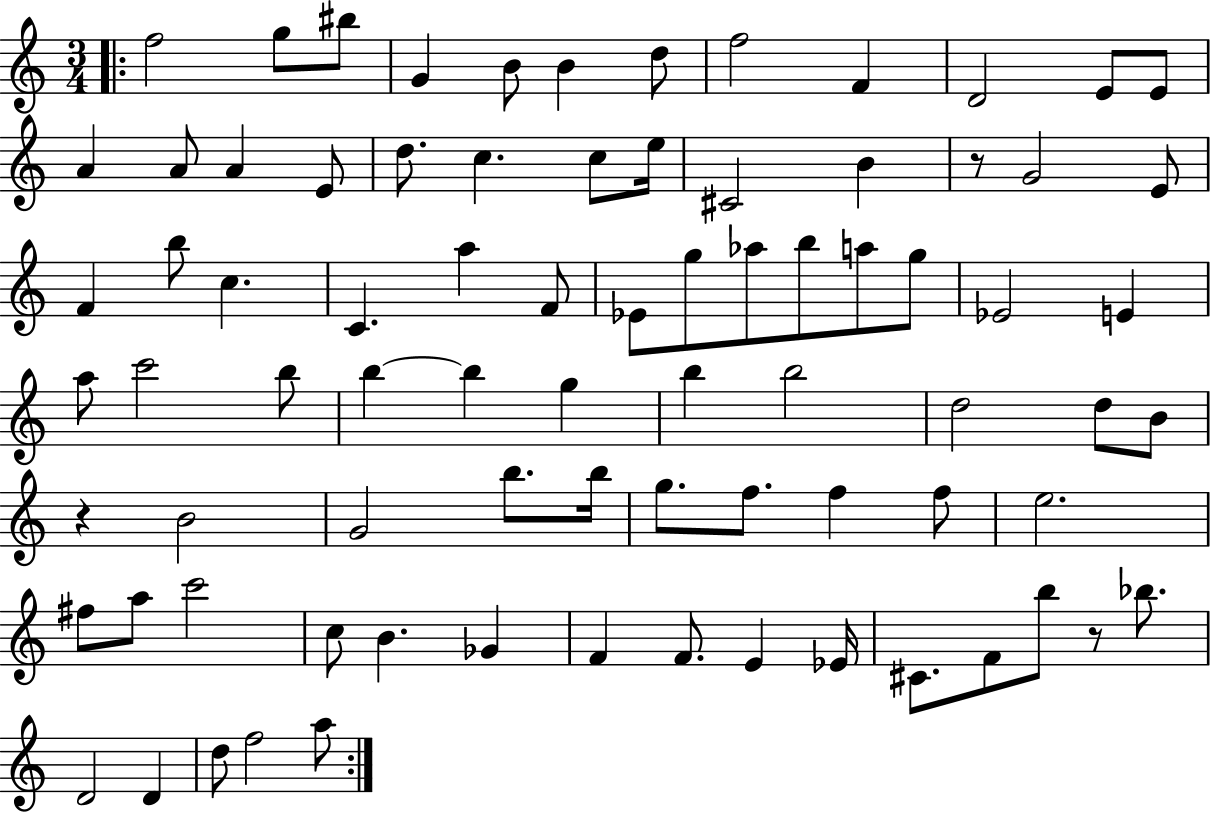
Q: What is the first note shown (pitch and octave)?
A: F5